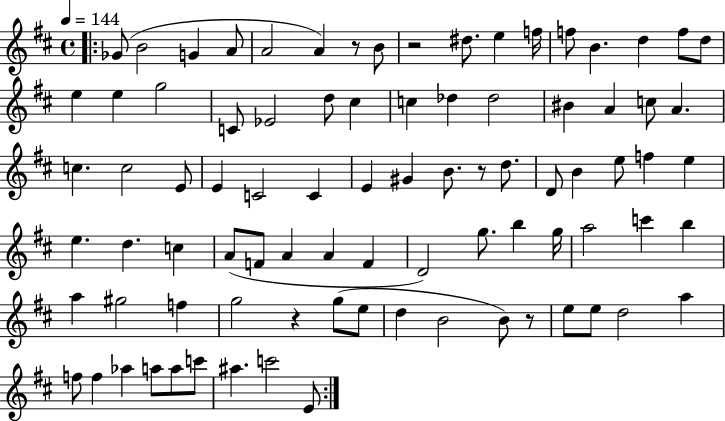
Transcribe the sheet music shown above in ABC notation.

X:1
T:
M:C
L:1/8
Q:1/4=144
K:D
|: (_G B4 =G2 A | A4 A2) z B | z4 ^d3/2 e2 =f/2 | =f B3 d2 =f d |
e2 e2 g4 | =C _E4 d ^c2 | =c2 _d2 _d4 | ^B2 A2 =c A3 |
=c3 =c4 E | E2 =C4 =C2 | E2 ^G2 B3/2 z d3/2 | D B2 e =f2 e2 |
e3 d3 =c2 | (A =F A2 A2 =F2 | D4) g3/2 b2 g/2 | a4 =c'2 b2 |
a2 ^g4 =f2 | g4 z2 (g e | d2 B4 B) z | e e d4 a2 |
=f =f2 _a2 =a =a =c' | ^a3 =c'4 E :|